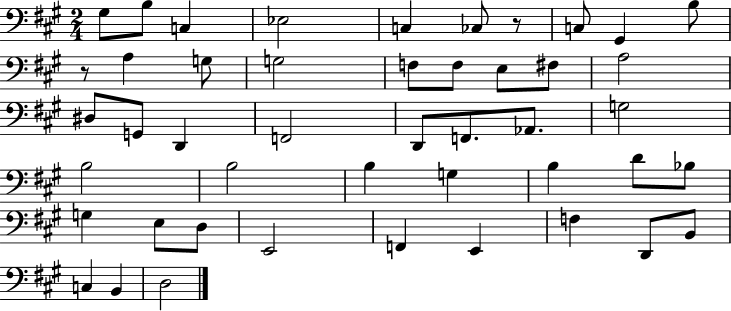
X:1
T:
M:2/4
L:1/8
K:A clef=bass
G, B, =C,2 | _E,4 | =C,2 _C, z | =C, G,,2 B, |
z A,2 =G, | =G,4 | =F, =F, E, ^F, | A,4 |
^D, =G,, =D,,2 | =F,,4 | D,, =F,,3/2 _A,,3/2 | =G,4 |
B,4 | B,4 | B,2 =G,2 | B,2 D _B, |
=G,2 E, D, | E,,4 | =F,,2 E,,2 | =F,2 D,, B,, |
=C,2 B,,2 | D,4 |]